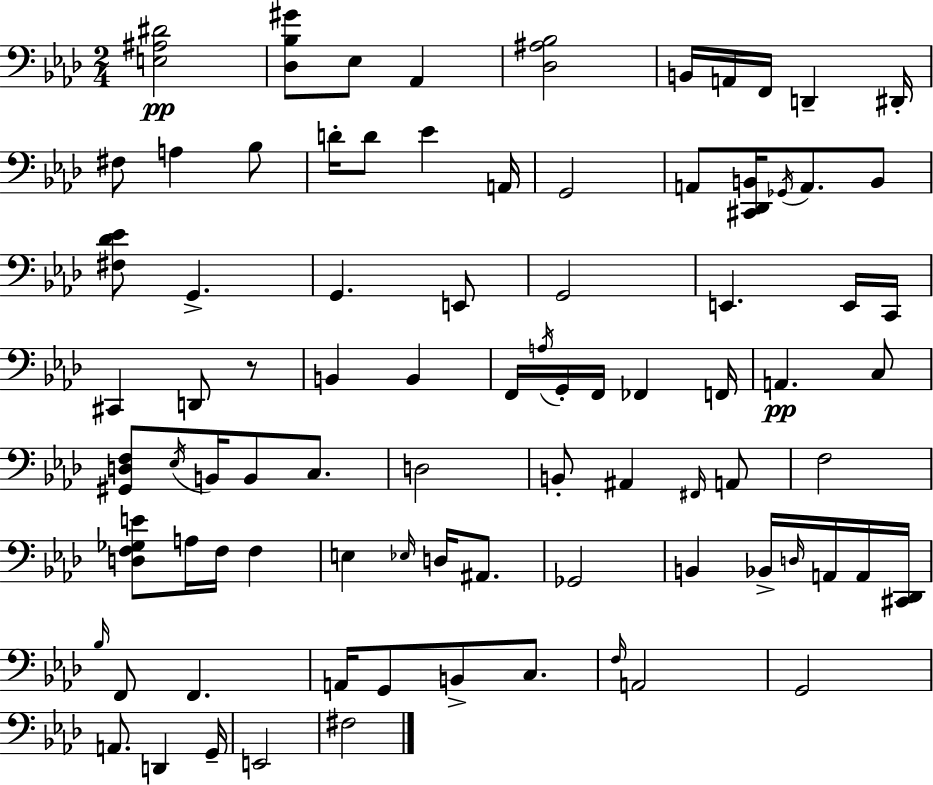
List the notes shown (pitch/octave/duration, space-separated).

[E3,A#3,D#4]/h [Db3,Bb3,G#4]/e Eb3/e Ab2/q [Db3,A#3,Bb3]/h B2/s A2/s F2/s D2/q D#2/s F#3/e A3/q Bb3/e D4/s D4/e Eb4/q A2/s G2/h A2/e [C#2,Db2,B2]/s {Gb2/s} A2/e. B2/e [F#3,Db4,Eb4]/e G2/q. G2/q. E2/e G2/h E2/q. E2/s C2/s C#2/q D2/e R/e B2/q B2/q F2/s {A3/s} G2/s F2/s Fb2/q F2/s A2/q. C3/e [G#2,D3,F3]/e {Eb3/s} B2/s B2/e C3/e. D3/h B2/e A#2/q {F#2/s} A2/e F3/h [D3,F3,Gb3,E4]/e A3/s F3/s F3/q E3/q {Eb3/s} D3/s A#2/e. Gb2/h B2/q Bb2/s {D3/s} A2/s A2/s [C#2,Db2]/s {Bb3/s} F2/e F2/q. A2/s G2/e B2/e C3/e. {F3/s} A2/h G2/h A2/e. D2/q G2/s E2/h F#3/h